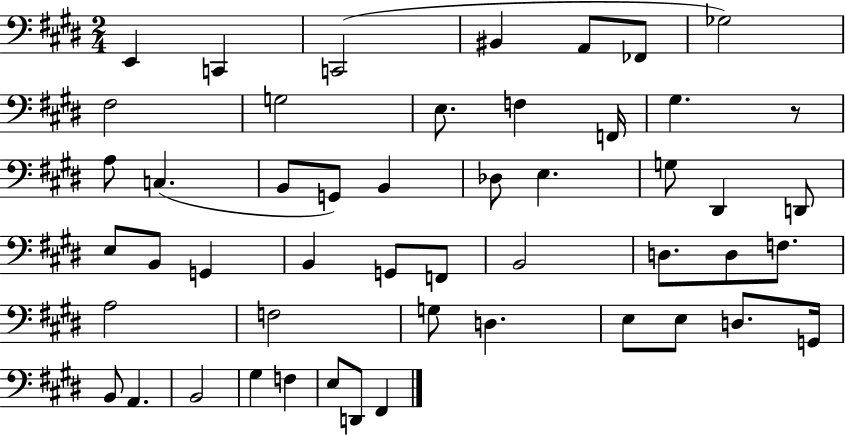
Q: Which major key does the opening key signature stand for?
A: E major